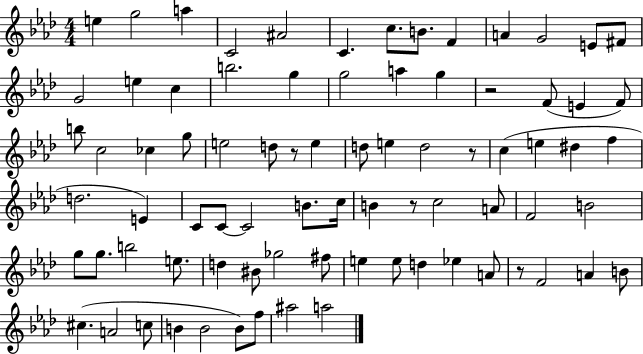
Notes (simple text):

E5/q G5/h A5/q C4/h A#4/h C4/q. C5/e. B4/e. F4/q A4/q G4/h E4/e F#4/e G4/h E5/q C5/q B5/h. G5/q G5/h A5/q G5/q R/h F4/e E4/q F4/e B5/e C5/h Cb5/q G5/e E5/h D5/e R/e E5/q D5/e E5/q D5/h R/e C5/q E5/q D#5/q F5/q D5/h. E4/q C4/e C4/e C4/h B4/e. C5/s B4/q R/e C5/h A4/e F4/h B4/h G5/e G5/e. B5/h E5/e. D5/q B#4/e Gb5/h F#5/e E5/q E5/e D5/q Eb5/q A4/e R/e F4/h A4/q B4/e C#5/q. A4/h C5/e B4/q B4/h B4/e F5/e A#5/h A5/h